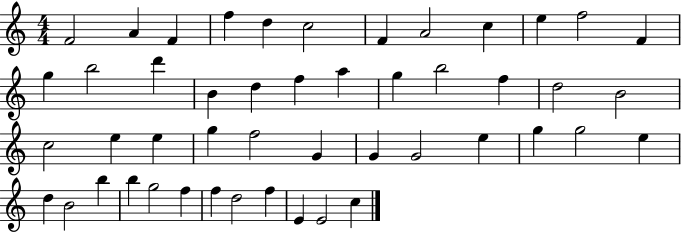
F4/h A4/q F4/q F5/q D5/q C5/h F4/q A4/h C5/q E5/q F5/h F4/q G5/q B5/h D6/q B4/q D5/q F5/q A5/q G5/q B5/h F5/q D5/h B4/h C5/h E5/q E5/q G5/q F5/h G4/q G4/q G4/h E5/q G5/q G5/h E5/q D5/q B4/h B5/q B5/q G5/h F5/q F5/q D5/h F5/q E4/q E4/h C5/q